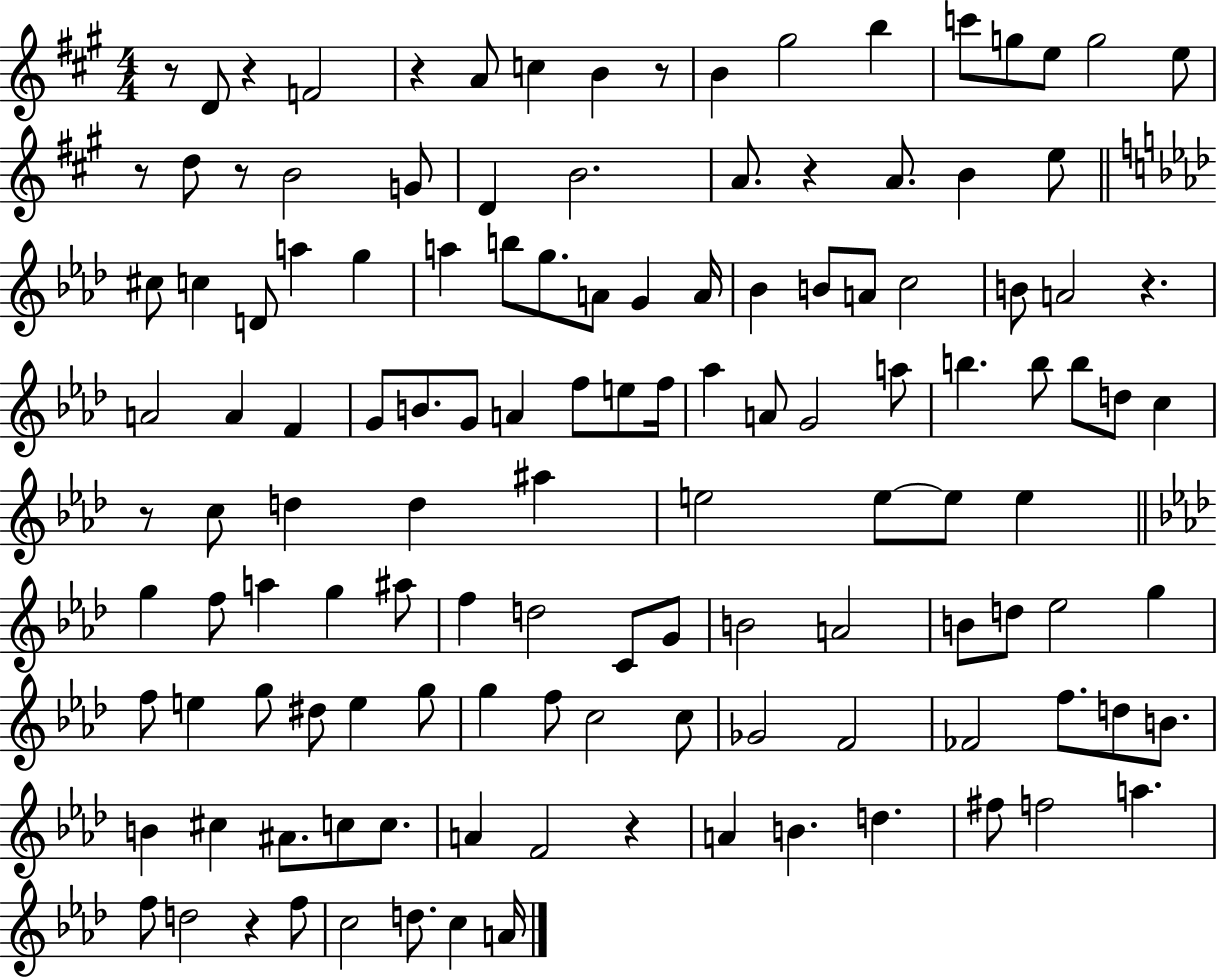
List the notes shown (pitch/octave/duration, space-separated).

R/e D4/e R/q F4/h R/q A4/e C5/q B4/q R/e B4/q G#5/h B5/q C6/e G5/e E5/e G5/h E5/e R/e D5/e R/e B4/h G4/e D4/q B4/h. A4/e. R/q A4/e. B4/q E5/e C#5/e C5/q D4/e A5/q G5/q A5/q B5/e G5/e. A4/e G4/q A4/s Bb4/q B4/e A4/e C5/h B4/e A4/h R/q. A4/h A4/q F4/q G4/e B4/e. G4/e A4/q F5/e E5/e F5/s Ab5/q A4/e G4/h A5/e B5/q. B5/e B5/e D5/e C5/q R/e C5/e D5/q D5/q A#5/q E5/h E5/e E5/e E5/q G5/q F5/e A5/q G5/q A#5/e F5/q D5/h C4/e G4/e B4/h A4/h B4/e D5/e Eb5/h G5/q F5/e E5/q G5/e D#5/e E5/q G5/e G5/q F5/e C5/h C5/e Gb4/h F4/h Fb4/h F5/e. D5/e B4/e. B4/q C#5/q A#4/e. C5/e C5/e. A4/q F4/h R/q A4/q B4/q. D5/q. F#5/e F5/h A5/q. F5/e D5/h R/q F5/e C5/h D5/e. C5/q A4/s